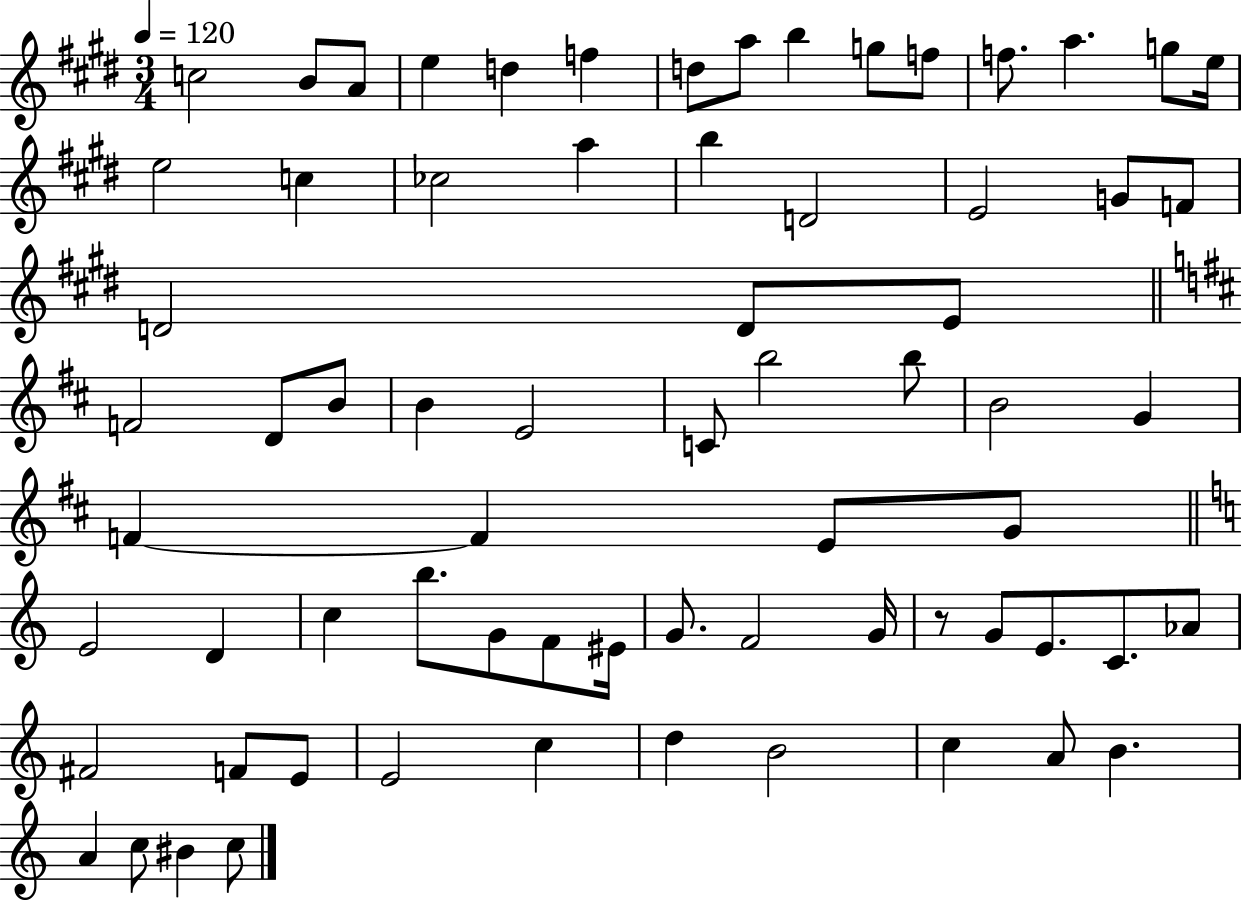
C5/h B4/e A4/e E5/q D5/q F5/q D5/e A5/e B5/q G5/e F5/e F5/e. A5/q. G5/e E5/s E5/h C5/q Cb5/h A5/q B5/q D4/h E4/h G4/e F4/e D4/h D4/e E4/e F4/h D4/e B4/e B4/q E4/h C4/e B5/h B5/e B4/h G4/q F4/q F4/q E4/e G4/e E4/h D4/q C5/q B5/e. G4/e F4/e E#4/s G4/e. F4/h G4/s R/e G4/e E4/e. C4/e. Ab4/e F#4/h F4/e E4/e E4/h C5/q D5/q B4/h C5/q A4/e B4/q. A4/q C5/e B#4/q C5/e